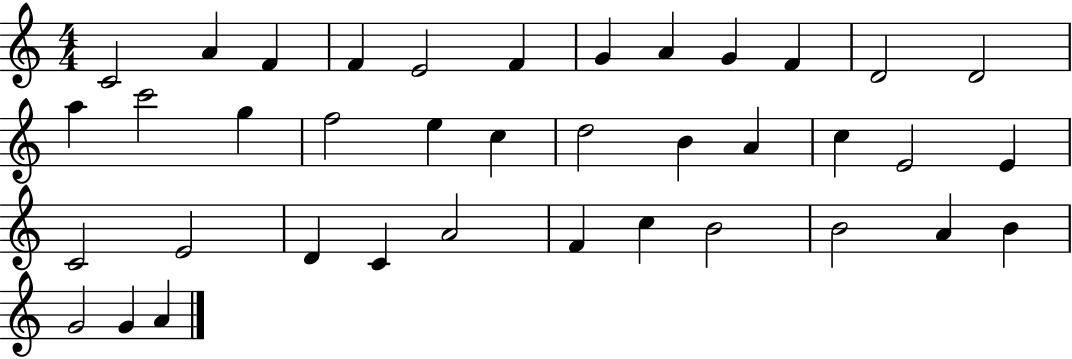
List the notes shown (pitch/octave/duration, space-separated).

C4/h A4/q F4/q F4/q E4/h F4/q G4/q A4/q G4/q F4/q D4/h D4/h A5/q C6/h G5/q F5/h E5/q C5/q D5/h B4/q A4/q C5/q E4/h E4/q C4/h E4/h D4/q C4/q A4/h F4/q C5/q B4/h B4/h A4/q B4/q G4/h G4/q A4/q